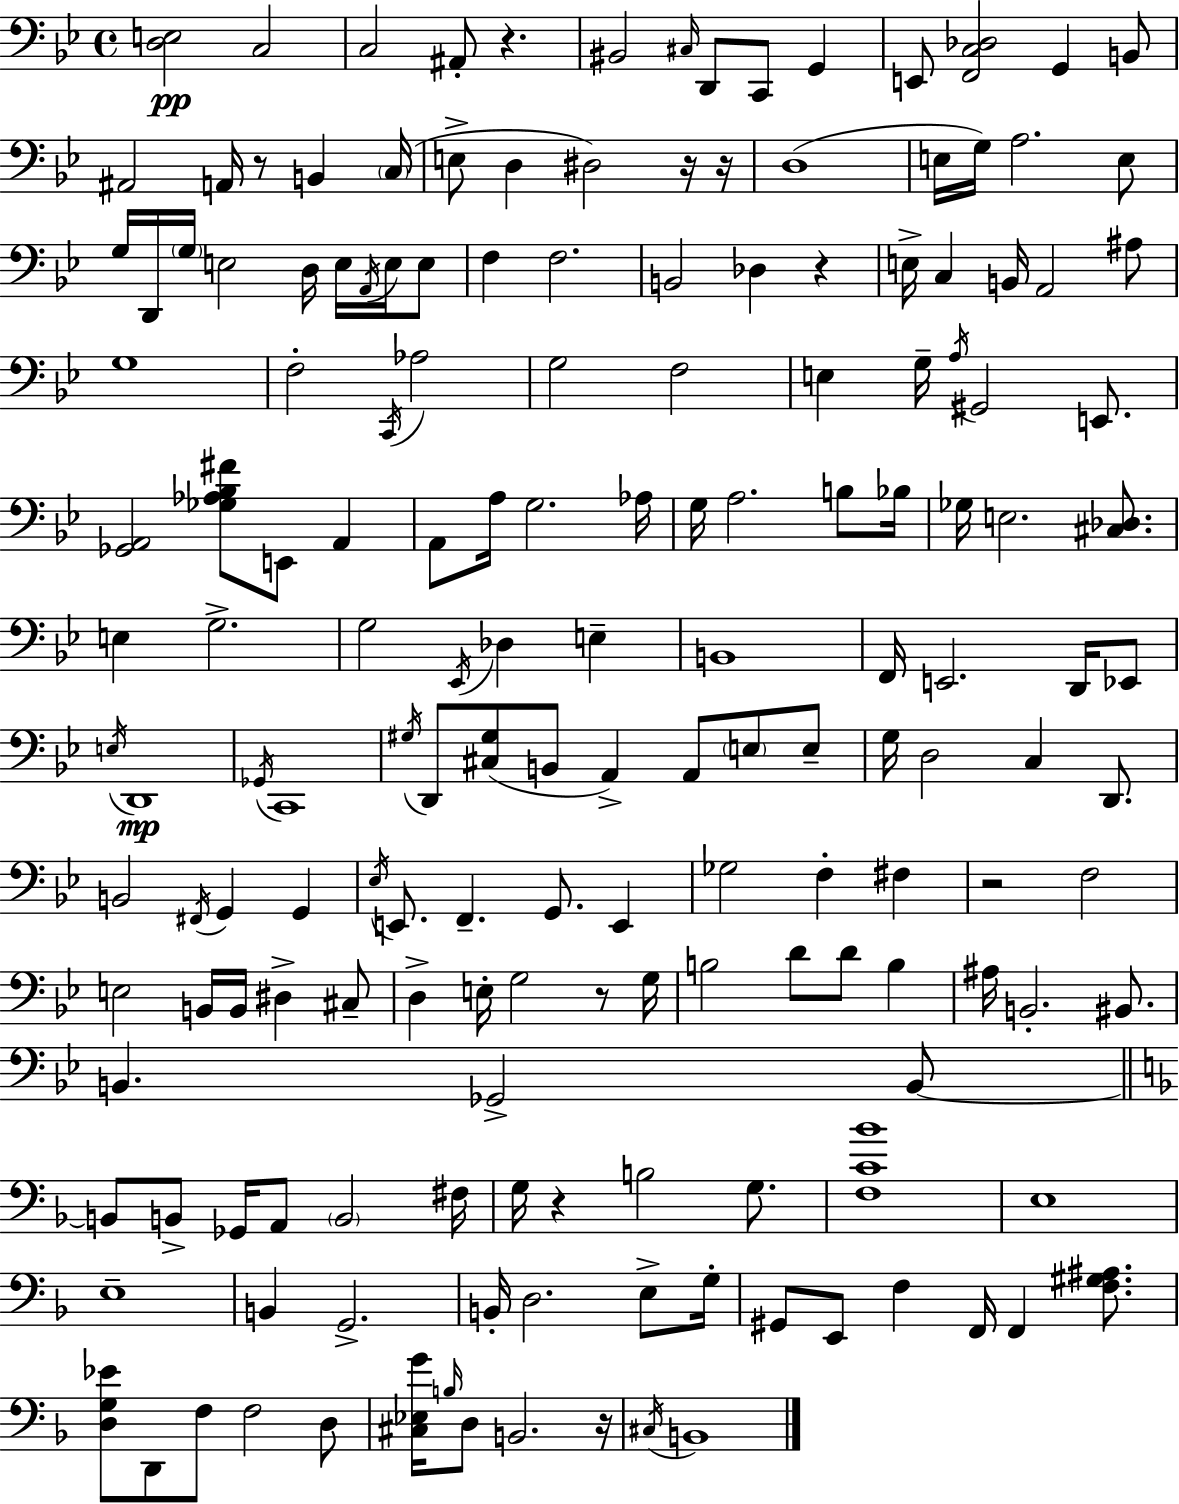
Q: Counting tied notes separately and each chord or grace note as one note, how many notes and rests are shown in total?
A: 172